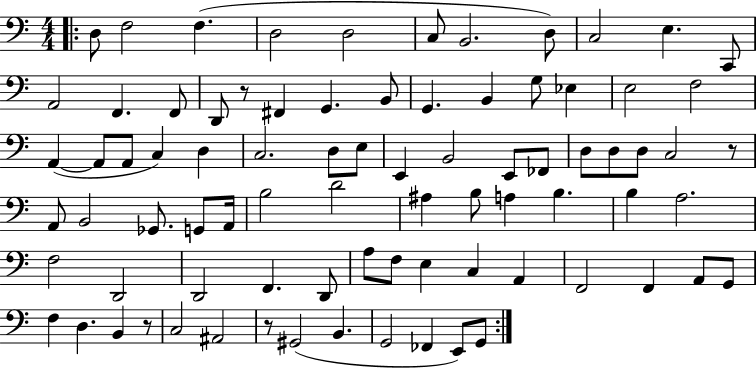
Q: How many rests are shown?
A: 4